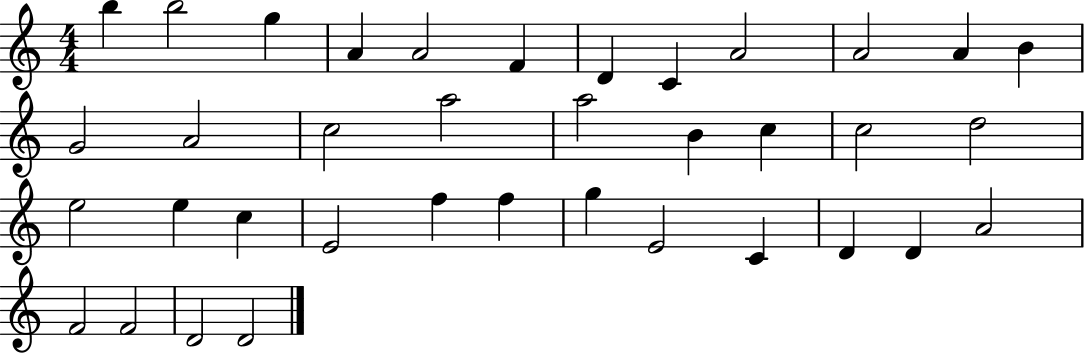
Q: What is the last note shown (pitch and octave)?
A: D4